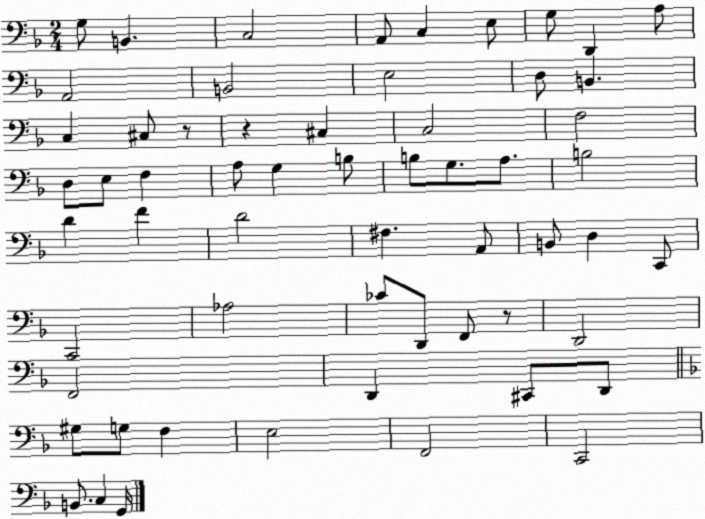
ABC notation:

X:1
T:
M:2/4
L:1/8
K:F clef=bass
G, =B,,3 | C,4 | A,, C,2 E, | G, D,,2 A, |
A,,4 | =B,,4 | E,4 | D, =B,,3 |
C,2 ^C, z | z2 ^C,2 | C,4 | F,4 |
D, E, F,2 | A, G,2 =B, | =B, G,3/2 A,3/2 | =B,4 |
D2 F2 | D4 | ^F,3 A,, | =B,, D,2 C,, |
C,,4 | _A,4 | _C D,, F,, z | D,,4 |
F,,4 | D,,2 ^C,, D,, ||
K:Dm clef=bass
^G, =G, F,2 | E,4 | F,,4 | C,,4 |
=B,,3/2 C,2 G,,/2 |]